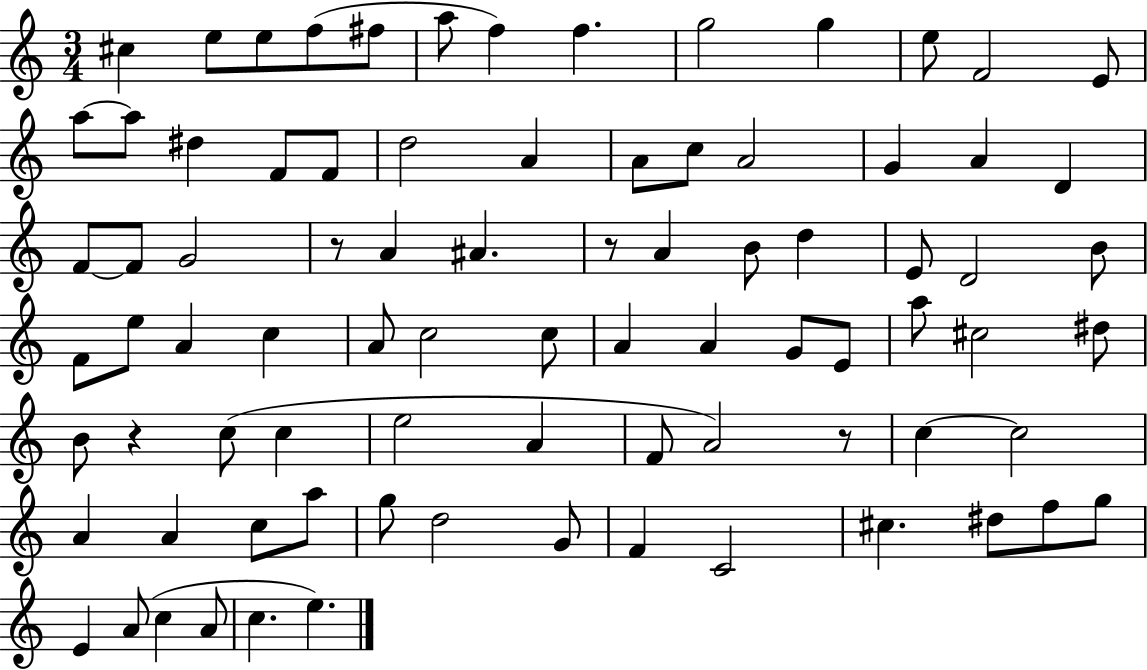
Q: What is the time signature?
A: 3/4